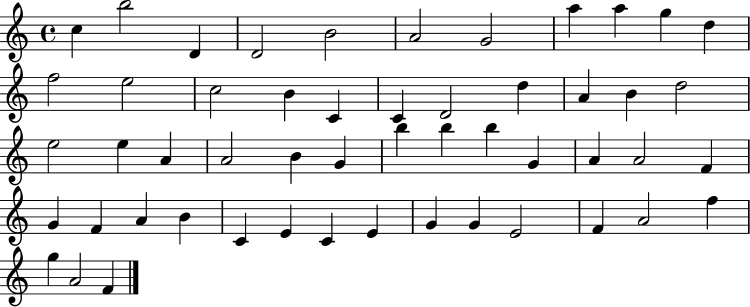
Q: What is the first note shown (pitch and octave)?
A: C5